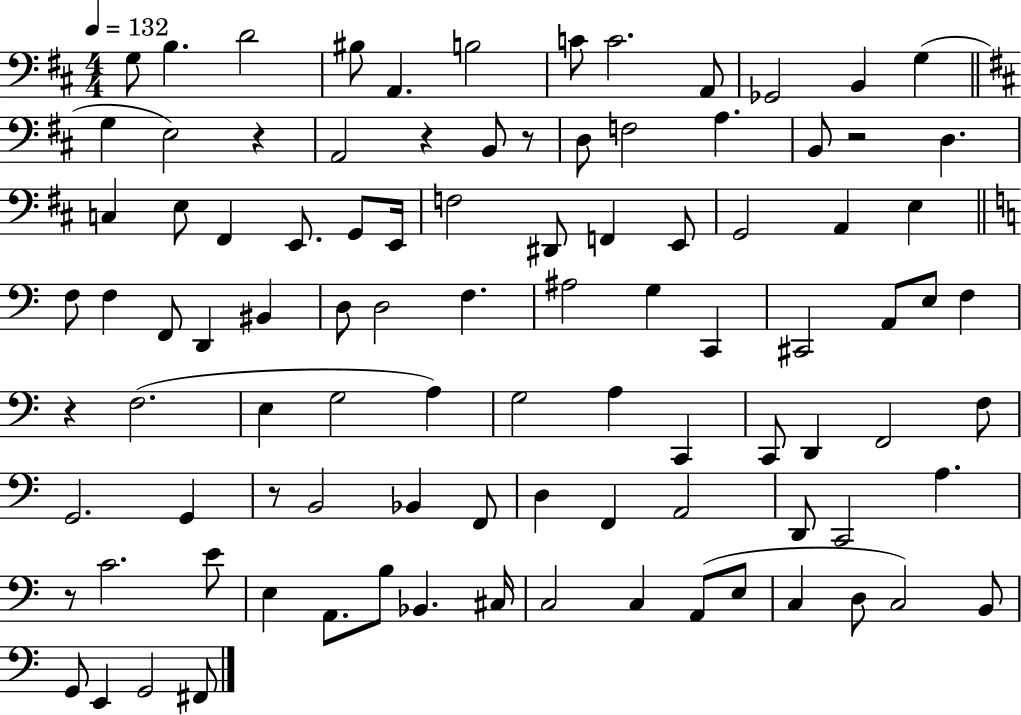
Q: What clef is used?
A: bass